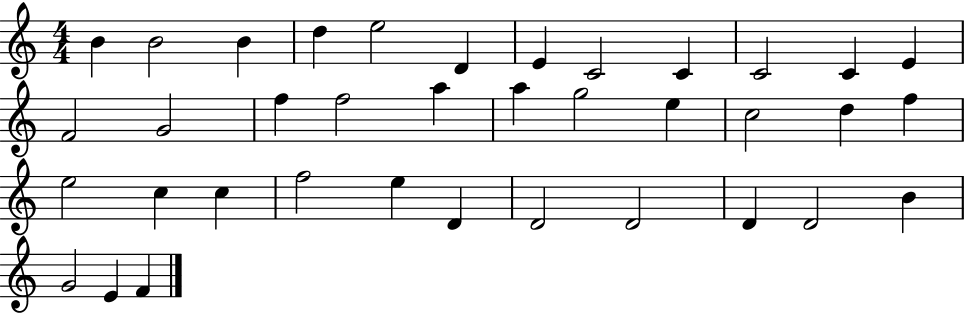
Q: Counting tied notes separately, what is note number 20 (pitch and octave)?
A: E5